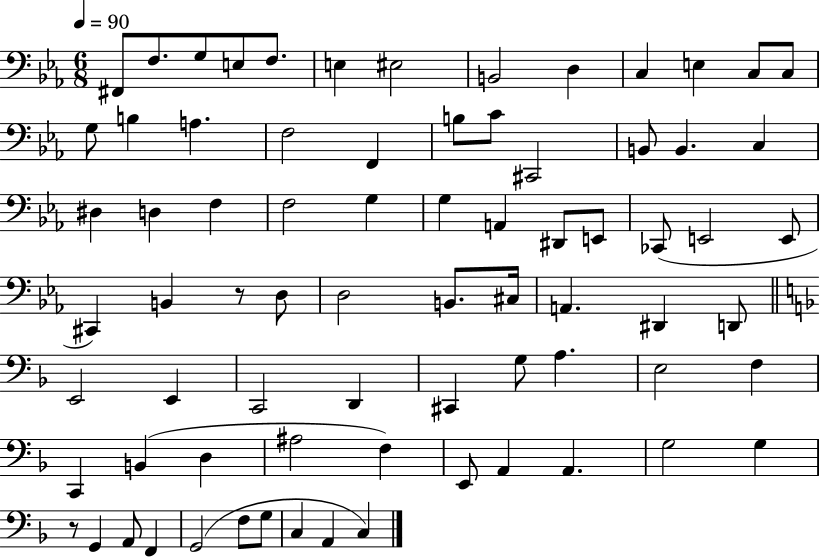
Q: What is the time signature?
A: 6/8